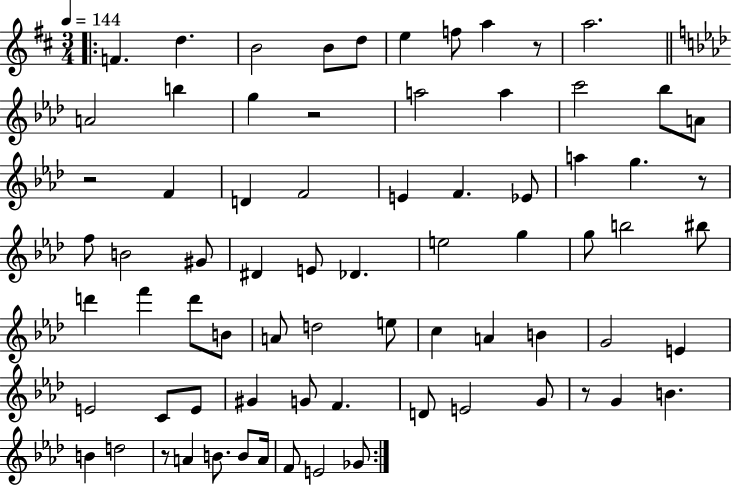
X:1
T:
M:3/4
L:1/8
Q:1/4=144
K:D
|: =F3 d3 | B4 B d | e2 =f a2 z | a6 ||
K:Fm
=A4 =b2 | g2 z4 | =a4 =a2 | c'4 b =A |
z4 F2 | =D2 F4 | =E2 F3 _E | =a2 g3 z |
f =B4 ^G | ^D2 =E _D3 | =e4 g2 | g =b4 ^b |
=d'2 f'2 =d' =B | =A =d4 =e | c2 =A2 =B2 | G4 =E2 |
=E4 C =E | ^G2 =G F3 | =D =E4 G | z G2 =B3 |
=B2 =d4 | z =A2 =B3/2 =B =A/2 | F =E4 _G :|